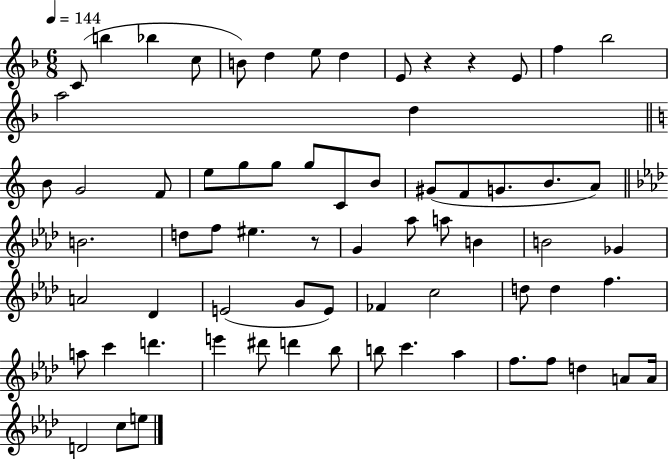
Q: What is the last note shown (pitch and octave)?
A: E5